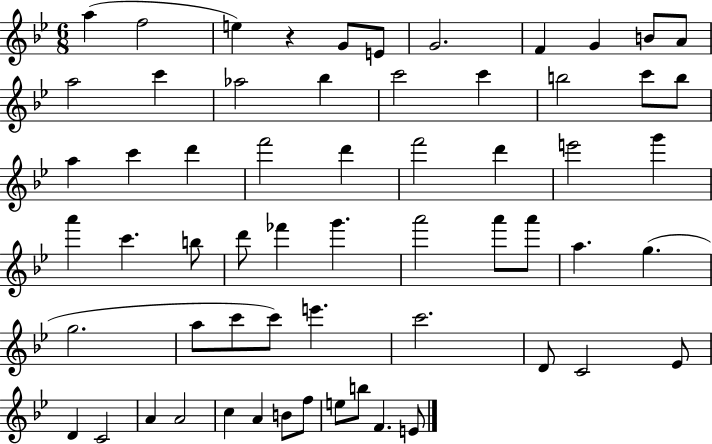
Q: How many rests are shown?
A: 1